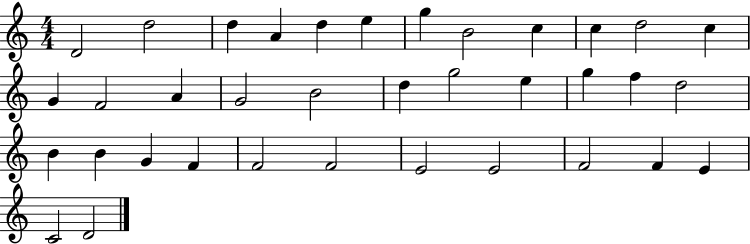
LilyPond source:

{
  \clef treble
  \numericTimeSignature
  \time 4/4
  \key c \major
  d'2 d''2 | d''4 a'4 d''4 e''4 | g''4 b'2 c''4 | c''4 d''2 c''4 | \break g'4 f'2 a'4 | g'2 b'2 | d''4 g''2 e''4 | g''4 f''4 d''2 | \break b'4 b'4 g'4 f'4 | f'2 f'2 | e'2 e'2 | f'2 f'4 e'4 | \break c'2 d'2 | \bar "|."
}